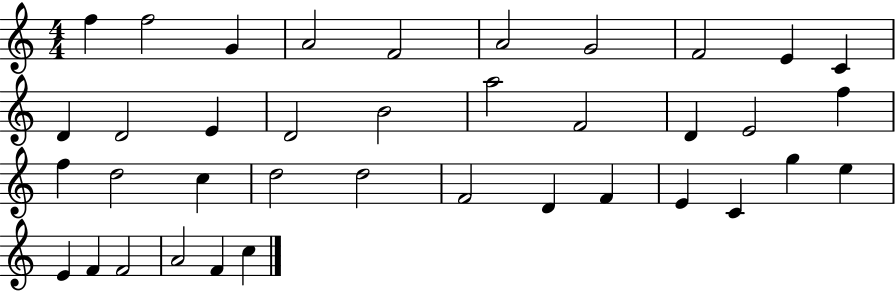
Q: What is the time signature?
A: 4/4